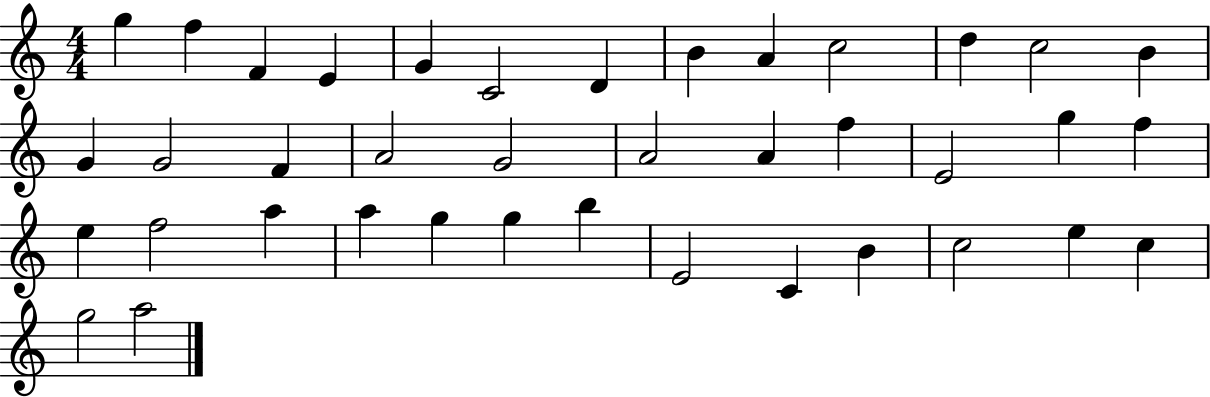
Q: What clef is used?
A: treble